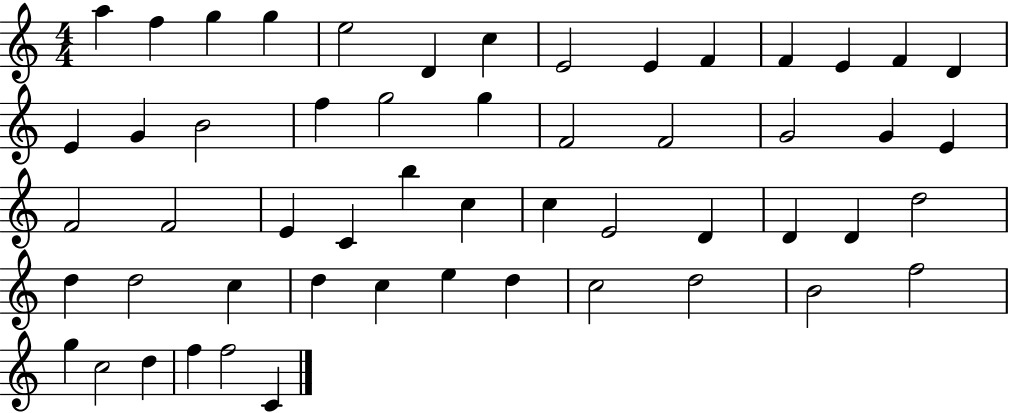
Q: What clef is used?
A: treble